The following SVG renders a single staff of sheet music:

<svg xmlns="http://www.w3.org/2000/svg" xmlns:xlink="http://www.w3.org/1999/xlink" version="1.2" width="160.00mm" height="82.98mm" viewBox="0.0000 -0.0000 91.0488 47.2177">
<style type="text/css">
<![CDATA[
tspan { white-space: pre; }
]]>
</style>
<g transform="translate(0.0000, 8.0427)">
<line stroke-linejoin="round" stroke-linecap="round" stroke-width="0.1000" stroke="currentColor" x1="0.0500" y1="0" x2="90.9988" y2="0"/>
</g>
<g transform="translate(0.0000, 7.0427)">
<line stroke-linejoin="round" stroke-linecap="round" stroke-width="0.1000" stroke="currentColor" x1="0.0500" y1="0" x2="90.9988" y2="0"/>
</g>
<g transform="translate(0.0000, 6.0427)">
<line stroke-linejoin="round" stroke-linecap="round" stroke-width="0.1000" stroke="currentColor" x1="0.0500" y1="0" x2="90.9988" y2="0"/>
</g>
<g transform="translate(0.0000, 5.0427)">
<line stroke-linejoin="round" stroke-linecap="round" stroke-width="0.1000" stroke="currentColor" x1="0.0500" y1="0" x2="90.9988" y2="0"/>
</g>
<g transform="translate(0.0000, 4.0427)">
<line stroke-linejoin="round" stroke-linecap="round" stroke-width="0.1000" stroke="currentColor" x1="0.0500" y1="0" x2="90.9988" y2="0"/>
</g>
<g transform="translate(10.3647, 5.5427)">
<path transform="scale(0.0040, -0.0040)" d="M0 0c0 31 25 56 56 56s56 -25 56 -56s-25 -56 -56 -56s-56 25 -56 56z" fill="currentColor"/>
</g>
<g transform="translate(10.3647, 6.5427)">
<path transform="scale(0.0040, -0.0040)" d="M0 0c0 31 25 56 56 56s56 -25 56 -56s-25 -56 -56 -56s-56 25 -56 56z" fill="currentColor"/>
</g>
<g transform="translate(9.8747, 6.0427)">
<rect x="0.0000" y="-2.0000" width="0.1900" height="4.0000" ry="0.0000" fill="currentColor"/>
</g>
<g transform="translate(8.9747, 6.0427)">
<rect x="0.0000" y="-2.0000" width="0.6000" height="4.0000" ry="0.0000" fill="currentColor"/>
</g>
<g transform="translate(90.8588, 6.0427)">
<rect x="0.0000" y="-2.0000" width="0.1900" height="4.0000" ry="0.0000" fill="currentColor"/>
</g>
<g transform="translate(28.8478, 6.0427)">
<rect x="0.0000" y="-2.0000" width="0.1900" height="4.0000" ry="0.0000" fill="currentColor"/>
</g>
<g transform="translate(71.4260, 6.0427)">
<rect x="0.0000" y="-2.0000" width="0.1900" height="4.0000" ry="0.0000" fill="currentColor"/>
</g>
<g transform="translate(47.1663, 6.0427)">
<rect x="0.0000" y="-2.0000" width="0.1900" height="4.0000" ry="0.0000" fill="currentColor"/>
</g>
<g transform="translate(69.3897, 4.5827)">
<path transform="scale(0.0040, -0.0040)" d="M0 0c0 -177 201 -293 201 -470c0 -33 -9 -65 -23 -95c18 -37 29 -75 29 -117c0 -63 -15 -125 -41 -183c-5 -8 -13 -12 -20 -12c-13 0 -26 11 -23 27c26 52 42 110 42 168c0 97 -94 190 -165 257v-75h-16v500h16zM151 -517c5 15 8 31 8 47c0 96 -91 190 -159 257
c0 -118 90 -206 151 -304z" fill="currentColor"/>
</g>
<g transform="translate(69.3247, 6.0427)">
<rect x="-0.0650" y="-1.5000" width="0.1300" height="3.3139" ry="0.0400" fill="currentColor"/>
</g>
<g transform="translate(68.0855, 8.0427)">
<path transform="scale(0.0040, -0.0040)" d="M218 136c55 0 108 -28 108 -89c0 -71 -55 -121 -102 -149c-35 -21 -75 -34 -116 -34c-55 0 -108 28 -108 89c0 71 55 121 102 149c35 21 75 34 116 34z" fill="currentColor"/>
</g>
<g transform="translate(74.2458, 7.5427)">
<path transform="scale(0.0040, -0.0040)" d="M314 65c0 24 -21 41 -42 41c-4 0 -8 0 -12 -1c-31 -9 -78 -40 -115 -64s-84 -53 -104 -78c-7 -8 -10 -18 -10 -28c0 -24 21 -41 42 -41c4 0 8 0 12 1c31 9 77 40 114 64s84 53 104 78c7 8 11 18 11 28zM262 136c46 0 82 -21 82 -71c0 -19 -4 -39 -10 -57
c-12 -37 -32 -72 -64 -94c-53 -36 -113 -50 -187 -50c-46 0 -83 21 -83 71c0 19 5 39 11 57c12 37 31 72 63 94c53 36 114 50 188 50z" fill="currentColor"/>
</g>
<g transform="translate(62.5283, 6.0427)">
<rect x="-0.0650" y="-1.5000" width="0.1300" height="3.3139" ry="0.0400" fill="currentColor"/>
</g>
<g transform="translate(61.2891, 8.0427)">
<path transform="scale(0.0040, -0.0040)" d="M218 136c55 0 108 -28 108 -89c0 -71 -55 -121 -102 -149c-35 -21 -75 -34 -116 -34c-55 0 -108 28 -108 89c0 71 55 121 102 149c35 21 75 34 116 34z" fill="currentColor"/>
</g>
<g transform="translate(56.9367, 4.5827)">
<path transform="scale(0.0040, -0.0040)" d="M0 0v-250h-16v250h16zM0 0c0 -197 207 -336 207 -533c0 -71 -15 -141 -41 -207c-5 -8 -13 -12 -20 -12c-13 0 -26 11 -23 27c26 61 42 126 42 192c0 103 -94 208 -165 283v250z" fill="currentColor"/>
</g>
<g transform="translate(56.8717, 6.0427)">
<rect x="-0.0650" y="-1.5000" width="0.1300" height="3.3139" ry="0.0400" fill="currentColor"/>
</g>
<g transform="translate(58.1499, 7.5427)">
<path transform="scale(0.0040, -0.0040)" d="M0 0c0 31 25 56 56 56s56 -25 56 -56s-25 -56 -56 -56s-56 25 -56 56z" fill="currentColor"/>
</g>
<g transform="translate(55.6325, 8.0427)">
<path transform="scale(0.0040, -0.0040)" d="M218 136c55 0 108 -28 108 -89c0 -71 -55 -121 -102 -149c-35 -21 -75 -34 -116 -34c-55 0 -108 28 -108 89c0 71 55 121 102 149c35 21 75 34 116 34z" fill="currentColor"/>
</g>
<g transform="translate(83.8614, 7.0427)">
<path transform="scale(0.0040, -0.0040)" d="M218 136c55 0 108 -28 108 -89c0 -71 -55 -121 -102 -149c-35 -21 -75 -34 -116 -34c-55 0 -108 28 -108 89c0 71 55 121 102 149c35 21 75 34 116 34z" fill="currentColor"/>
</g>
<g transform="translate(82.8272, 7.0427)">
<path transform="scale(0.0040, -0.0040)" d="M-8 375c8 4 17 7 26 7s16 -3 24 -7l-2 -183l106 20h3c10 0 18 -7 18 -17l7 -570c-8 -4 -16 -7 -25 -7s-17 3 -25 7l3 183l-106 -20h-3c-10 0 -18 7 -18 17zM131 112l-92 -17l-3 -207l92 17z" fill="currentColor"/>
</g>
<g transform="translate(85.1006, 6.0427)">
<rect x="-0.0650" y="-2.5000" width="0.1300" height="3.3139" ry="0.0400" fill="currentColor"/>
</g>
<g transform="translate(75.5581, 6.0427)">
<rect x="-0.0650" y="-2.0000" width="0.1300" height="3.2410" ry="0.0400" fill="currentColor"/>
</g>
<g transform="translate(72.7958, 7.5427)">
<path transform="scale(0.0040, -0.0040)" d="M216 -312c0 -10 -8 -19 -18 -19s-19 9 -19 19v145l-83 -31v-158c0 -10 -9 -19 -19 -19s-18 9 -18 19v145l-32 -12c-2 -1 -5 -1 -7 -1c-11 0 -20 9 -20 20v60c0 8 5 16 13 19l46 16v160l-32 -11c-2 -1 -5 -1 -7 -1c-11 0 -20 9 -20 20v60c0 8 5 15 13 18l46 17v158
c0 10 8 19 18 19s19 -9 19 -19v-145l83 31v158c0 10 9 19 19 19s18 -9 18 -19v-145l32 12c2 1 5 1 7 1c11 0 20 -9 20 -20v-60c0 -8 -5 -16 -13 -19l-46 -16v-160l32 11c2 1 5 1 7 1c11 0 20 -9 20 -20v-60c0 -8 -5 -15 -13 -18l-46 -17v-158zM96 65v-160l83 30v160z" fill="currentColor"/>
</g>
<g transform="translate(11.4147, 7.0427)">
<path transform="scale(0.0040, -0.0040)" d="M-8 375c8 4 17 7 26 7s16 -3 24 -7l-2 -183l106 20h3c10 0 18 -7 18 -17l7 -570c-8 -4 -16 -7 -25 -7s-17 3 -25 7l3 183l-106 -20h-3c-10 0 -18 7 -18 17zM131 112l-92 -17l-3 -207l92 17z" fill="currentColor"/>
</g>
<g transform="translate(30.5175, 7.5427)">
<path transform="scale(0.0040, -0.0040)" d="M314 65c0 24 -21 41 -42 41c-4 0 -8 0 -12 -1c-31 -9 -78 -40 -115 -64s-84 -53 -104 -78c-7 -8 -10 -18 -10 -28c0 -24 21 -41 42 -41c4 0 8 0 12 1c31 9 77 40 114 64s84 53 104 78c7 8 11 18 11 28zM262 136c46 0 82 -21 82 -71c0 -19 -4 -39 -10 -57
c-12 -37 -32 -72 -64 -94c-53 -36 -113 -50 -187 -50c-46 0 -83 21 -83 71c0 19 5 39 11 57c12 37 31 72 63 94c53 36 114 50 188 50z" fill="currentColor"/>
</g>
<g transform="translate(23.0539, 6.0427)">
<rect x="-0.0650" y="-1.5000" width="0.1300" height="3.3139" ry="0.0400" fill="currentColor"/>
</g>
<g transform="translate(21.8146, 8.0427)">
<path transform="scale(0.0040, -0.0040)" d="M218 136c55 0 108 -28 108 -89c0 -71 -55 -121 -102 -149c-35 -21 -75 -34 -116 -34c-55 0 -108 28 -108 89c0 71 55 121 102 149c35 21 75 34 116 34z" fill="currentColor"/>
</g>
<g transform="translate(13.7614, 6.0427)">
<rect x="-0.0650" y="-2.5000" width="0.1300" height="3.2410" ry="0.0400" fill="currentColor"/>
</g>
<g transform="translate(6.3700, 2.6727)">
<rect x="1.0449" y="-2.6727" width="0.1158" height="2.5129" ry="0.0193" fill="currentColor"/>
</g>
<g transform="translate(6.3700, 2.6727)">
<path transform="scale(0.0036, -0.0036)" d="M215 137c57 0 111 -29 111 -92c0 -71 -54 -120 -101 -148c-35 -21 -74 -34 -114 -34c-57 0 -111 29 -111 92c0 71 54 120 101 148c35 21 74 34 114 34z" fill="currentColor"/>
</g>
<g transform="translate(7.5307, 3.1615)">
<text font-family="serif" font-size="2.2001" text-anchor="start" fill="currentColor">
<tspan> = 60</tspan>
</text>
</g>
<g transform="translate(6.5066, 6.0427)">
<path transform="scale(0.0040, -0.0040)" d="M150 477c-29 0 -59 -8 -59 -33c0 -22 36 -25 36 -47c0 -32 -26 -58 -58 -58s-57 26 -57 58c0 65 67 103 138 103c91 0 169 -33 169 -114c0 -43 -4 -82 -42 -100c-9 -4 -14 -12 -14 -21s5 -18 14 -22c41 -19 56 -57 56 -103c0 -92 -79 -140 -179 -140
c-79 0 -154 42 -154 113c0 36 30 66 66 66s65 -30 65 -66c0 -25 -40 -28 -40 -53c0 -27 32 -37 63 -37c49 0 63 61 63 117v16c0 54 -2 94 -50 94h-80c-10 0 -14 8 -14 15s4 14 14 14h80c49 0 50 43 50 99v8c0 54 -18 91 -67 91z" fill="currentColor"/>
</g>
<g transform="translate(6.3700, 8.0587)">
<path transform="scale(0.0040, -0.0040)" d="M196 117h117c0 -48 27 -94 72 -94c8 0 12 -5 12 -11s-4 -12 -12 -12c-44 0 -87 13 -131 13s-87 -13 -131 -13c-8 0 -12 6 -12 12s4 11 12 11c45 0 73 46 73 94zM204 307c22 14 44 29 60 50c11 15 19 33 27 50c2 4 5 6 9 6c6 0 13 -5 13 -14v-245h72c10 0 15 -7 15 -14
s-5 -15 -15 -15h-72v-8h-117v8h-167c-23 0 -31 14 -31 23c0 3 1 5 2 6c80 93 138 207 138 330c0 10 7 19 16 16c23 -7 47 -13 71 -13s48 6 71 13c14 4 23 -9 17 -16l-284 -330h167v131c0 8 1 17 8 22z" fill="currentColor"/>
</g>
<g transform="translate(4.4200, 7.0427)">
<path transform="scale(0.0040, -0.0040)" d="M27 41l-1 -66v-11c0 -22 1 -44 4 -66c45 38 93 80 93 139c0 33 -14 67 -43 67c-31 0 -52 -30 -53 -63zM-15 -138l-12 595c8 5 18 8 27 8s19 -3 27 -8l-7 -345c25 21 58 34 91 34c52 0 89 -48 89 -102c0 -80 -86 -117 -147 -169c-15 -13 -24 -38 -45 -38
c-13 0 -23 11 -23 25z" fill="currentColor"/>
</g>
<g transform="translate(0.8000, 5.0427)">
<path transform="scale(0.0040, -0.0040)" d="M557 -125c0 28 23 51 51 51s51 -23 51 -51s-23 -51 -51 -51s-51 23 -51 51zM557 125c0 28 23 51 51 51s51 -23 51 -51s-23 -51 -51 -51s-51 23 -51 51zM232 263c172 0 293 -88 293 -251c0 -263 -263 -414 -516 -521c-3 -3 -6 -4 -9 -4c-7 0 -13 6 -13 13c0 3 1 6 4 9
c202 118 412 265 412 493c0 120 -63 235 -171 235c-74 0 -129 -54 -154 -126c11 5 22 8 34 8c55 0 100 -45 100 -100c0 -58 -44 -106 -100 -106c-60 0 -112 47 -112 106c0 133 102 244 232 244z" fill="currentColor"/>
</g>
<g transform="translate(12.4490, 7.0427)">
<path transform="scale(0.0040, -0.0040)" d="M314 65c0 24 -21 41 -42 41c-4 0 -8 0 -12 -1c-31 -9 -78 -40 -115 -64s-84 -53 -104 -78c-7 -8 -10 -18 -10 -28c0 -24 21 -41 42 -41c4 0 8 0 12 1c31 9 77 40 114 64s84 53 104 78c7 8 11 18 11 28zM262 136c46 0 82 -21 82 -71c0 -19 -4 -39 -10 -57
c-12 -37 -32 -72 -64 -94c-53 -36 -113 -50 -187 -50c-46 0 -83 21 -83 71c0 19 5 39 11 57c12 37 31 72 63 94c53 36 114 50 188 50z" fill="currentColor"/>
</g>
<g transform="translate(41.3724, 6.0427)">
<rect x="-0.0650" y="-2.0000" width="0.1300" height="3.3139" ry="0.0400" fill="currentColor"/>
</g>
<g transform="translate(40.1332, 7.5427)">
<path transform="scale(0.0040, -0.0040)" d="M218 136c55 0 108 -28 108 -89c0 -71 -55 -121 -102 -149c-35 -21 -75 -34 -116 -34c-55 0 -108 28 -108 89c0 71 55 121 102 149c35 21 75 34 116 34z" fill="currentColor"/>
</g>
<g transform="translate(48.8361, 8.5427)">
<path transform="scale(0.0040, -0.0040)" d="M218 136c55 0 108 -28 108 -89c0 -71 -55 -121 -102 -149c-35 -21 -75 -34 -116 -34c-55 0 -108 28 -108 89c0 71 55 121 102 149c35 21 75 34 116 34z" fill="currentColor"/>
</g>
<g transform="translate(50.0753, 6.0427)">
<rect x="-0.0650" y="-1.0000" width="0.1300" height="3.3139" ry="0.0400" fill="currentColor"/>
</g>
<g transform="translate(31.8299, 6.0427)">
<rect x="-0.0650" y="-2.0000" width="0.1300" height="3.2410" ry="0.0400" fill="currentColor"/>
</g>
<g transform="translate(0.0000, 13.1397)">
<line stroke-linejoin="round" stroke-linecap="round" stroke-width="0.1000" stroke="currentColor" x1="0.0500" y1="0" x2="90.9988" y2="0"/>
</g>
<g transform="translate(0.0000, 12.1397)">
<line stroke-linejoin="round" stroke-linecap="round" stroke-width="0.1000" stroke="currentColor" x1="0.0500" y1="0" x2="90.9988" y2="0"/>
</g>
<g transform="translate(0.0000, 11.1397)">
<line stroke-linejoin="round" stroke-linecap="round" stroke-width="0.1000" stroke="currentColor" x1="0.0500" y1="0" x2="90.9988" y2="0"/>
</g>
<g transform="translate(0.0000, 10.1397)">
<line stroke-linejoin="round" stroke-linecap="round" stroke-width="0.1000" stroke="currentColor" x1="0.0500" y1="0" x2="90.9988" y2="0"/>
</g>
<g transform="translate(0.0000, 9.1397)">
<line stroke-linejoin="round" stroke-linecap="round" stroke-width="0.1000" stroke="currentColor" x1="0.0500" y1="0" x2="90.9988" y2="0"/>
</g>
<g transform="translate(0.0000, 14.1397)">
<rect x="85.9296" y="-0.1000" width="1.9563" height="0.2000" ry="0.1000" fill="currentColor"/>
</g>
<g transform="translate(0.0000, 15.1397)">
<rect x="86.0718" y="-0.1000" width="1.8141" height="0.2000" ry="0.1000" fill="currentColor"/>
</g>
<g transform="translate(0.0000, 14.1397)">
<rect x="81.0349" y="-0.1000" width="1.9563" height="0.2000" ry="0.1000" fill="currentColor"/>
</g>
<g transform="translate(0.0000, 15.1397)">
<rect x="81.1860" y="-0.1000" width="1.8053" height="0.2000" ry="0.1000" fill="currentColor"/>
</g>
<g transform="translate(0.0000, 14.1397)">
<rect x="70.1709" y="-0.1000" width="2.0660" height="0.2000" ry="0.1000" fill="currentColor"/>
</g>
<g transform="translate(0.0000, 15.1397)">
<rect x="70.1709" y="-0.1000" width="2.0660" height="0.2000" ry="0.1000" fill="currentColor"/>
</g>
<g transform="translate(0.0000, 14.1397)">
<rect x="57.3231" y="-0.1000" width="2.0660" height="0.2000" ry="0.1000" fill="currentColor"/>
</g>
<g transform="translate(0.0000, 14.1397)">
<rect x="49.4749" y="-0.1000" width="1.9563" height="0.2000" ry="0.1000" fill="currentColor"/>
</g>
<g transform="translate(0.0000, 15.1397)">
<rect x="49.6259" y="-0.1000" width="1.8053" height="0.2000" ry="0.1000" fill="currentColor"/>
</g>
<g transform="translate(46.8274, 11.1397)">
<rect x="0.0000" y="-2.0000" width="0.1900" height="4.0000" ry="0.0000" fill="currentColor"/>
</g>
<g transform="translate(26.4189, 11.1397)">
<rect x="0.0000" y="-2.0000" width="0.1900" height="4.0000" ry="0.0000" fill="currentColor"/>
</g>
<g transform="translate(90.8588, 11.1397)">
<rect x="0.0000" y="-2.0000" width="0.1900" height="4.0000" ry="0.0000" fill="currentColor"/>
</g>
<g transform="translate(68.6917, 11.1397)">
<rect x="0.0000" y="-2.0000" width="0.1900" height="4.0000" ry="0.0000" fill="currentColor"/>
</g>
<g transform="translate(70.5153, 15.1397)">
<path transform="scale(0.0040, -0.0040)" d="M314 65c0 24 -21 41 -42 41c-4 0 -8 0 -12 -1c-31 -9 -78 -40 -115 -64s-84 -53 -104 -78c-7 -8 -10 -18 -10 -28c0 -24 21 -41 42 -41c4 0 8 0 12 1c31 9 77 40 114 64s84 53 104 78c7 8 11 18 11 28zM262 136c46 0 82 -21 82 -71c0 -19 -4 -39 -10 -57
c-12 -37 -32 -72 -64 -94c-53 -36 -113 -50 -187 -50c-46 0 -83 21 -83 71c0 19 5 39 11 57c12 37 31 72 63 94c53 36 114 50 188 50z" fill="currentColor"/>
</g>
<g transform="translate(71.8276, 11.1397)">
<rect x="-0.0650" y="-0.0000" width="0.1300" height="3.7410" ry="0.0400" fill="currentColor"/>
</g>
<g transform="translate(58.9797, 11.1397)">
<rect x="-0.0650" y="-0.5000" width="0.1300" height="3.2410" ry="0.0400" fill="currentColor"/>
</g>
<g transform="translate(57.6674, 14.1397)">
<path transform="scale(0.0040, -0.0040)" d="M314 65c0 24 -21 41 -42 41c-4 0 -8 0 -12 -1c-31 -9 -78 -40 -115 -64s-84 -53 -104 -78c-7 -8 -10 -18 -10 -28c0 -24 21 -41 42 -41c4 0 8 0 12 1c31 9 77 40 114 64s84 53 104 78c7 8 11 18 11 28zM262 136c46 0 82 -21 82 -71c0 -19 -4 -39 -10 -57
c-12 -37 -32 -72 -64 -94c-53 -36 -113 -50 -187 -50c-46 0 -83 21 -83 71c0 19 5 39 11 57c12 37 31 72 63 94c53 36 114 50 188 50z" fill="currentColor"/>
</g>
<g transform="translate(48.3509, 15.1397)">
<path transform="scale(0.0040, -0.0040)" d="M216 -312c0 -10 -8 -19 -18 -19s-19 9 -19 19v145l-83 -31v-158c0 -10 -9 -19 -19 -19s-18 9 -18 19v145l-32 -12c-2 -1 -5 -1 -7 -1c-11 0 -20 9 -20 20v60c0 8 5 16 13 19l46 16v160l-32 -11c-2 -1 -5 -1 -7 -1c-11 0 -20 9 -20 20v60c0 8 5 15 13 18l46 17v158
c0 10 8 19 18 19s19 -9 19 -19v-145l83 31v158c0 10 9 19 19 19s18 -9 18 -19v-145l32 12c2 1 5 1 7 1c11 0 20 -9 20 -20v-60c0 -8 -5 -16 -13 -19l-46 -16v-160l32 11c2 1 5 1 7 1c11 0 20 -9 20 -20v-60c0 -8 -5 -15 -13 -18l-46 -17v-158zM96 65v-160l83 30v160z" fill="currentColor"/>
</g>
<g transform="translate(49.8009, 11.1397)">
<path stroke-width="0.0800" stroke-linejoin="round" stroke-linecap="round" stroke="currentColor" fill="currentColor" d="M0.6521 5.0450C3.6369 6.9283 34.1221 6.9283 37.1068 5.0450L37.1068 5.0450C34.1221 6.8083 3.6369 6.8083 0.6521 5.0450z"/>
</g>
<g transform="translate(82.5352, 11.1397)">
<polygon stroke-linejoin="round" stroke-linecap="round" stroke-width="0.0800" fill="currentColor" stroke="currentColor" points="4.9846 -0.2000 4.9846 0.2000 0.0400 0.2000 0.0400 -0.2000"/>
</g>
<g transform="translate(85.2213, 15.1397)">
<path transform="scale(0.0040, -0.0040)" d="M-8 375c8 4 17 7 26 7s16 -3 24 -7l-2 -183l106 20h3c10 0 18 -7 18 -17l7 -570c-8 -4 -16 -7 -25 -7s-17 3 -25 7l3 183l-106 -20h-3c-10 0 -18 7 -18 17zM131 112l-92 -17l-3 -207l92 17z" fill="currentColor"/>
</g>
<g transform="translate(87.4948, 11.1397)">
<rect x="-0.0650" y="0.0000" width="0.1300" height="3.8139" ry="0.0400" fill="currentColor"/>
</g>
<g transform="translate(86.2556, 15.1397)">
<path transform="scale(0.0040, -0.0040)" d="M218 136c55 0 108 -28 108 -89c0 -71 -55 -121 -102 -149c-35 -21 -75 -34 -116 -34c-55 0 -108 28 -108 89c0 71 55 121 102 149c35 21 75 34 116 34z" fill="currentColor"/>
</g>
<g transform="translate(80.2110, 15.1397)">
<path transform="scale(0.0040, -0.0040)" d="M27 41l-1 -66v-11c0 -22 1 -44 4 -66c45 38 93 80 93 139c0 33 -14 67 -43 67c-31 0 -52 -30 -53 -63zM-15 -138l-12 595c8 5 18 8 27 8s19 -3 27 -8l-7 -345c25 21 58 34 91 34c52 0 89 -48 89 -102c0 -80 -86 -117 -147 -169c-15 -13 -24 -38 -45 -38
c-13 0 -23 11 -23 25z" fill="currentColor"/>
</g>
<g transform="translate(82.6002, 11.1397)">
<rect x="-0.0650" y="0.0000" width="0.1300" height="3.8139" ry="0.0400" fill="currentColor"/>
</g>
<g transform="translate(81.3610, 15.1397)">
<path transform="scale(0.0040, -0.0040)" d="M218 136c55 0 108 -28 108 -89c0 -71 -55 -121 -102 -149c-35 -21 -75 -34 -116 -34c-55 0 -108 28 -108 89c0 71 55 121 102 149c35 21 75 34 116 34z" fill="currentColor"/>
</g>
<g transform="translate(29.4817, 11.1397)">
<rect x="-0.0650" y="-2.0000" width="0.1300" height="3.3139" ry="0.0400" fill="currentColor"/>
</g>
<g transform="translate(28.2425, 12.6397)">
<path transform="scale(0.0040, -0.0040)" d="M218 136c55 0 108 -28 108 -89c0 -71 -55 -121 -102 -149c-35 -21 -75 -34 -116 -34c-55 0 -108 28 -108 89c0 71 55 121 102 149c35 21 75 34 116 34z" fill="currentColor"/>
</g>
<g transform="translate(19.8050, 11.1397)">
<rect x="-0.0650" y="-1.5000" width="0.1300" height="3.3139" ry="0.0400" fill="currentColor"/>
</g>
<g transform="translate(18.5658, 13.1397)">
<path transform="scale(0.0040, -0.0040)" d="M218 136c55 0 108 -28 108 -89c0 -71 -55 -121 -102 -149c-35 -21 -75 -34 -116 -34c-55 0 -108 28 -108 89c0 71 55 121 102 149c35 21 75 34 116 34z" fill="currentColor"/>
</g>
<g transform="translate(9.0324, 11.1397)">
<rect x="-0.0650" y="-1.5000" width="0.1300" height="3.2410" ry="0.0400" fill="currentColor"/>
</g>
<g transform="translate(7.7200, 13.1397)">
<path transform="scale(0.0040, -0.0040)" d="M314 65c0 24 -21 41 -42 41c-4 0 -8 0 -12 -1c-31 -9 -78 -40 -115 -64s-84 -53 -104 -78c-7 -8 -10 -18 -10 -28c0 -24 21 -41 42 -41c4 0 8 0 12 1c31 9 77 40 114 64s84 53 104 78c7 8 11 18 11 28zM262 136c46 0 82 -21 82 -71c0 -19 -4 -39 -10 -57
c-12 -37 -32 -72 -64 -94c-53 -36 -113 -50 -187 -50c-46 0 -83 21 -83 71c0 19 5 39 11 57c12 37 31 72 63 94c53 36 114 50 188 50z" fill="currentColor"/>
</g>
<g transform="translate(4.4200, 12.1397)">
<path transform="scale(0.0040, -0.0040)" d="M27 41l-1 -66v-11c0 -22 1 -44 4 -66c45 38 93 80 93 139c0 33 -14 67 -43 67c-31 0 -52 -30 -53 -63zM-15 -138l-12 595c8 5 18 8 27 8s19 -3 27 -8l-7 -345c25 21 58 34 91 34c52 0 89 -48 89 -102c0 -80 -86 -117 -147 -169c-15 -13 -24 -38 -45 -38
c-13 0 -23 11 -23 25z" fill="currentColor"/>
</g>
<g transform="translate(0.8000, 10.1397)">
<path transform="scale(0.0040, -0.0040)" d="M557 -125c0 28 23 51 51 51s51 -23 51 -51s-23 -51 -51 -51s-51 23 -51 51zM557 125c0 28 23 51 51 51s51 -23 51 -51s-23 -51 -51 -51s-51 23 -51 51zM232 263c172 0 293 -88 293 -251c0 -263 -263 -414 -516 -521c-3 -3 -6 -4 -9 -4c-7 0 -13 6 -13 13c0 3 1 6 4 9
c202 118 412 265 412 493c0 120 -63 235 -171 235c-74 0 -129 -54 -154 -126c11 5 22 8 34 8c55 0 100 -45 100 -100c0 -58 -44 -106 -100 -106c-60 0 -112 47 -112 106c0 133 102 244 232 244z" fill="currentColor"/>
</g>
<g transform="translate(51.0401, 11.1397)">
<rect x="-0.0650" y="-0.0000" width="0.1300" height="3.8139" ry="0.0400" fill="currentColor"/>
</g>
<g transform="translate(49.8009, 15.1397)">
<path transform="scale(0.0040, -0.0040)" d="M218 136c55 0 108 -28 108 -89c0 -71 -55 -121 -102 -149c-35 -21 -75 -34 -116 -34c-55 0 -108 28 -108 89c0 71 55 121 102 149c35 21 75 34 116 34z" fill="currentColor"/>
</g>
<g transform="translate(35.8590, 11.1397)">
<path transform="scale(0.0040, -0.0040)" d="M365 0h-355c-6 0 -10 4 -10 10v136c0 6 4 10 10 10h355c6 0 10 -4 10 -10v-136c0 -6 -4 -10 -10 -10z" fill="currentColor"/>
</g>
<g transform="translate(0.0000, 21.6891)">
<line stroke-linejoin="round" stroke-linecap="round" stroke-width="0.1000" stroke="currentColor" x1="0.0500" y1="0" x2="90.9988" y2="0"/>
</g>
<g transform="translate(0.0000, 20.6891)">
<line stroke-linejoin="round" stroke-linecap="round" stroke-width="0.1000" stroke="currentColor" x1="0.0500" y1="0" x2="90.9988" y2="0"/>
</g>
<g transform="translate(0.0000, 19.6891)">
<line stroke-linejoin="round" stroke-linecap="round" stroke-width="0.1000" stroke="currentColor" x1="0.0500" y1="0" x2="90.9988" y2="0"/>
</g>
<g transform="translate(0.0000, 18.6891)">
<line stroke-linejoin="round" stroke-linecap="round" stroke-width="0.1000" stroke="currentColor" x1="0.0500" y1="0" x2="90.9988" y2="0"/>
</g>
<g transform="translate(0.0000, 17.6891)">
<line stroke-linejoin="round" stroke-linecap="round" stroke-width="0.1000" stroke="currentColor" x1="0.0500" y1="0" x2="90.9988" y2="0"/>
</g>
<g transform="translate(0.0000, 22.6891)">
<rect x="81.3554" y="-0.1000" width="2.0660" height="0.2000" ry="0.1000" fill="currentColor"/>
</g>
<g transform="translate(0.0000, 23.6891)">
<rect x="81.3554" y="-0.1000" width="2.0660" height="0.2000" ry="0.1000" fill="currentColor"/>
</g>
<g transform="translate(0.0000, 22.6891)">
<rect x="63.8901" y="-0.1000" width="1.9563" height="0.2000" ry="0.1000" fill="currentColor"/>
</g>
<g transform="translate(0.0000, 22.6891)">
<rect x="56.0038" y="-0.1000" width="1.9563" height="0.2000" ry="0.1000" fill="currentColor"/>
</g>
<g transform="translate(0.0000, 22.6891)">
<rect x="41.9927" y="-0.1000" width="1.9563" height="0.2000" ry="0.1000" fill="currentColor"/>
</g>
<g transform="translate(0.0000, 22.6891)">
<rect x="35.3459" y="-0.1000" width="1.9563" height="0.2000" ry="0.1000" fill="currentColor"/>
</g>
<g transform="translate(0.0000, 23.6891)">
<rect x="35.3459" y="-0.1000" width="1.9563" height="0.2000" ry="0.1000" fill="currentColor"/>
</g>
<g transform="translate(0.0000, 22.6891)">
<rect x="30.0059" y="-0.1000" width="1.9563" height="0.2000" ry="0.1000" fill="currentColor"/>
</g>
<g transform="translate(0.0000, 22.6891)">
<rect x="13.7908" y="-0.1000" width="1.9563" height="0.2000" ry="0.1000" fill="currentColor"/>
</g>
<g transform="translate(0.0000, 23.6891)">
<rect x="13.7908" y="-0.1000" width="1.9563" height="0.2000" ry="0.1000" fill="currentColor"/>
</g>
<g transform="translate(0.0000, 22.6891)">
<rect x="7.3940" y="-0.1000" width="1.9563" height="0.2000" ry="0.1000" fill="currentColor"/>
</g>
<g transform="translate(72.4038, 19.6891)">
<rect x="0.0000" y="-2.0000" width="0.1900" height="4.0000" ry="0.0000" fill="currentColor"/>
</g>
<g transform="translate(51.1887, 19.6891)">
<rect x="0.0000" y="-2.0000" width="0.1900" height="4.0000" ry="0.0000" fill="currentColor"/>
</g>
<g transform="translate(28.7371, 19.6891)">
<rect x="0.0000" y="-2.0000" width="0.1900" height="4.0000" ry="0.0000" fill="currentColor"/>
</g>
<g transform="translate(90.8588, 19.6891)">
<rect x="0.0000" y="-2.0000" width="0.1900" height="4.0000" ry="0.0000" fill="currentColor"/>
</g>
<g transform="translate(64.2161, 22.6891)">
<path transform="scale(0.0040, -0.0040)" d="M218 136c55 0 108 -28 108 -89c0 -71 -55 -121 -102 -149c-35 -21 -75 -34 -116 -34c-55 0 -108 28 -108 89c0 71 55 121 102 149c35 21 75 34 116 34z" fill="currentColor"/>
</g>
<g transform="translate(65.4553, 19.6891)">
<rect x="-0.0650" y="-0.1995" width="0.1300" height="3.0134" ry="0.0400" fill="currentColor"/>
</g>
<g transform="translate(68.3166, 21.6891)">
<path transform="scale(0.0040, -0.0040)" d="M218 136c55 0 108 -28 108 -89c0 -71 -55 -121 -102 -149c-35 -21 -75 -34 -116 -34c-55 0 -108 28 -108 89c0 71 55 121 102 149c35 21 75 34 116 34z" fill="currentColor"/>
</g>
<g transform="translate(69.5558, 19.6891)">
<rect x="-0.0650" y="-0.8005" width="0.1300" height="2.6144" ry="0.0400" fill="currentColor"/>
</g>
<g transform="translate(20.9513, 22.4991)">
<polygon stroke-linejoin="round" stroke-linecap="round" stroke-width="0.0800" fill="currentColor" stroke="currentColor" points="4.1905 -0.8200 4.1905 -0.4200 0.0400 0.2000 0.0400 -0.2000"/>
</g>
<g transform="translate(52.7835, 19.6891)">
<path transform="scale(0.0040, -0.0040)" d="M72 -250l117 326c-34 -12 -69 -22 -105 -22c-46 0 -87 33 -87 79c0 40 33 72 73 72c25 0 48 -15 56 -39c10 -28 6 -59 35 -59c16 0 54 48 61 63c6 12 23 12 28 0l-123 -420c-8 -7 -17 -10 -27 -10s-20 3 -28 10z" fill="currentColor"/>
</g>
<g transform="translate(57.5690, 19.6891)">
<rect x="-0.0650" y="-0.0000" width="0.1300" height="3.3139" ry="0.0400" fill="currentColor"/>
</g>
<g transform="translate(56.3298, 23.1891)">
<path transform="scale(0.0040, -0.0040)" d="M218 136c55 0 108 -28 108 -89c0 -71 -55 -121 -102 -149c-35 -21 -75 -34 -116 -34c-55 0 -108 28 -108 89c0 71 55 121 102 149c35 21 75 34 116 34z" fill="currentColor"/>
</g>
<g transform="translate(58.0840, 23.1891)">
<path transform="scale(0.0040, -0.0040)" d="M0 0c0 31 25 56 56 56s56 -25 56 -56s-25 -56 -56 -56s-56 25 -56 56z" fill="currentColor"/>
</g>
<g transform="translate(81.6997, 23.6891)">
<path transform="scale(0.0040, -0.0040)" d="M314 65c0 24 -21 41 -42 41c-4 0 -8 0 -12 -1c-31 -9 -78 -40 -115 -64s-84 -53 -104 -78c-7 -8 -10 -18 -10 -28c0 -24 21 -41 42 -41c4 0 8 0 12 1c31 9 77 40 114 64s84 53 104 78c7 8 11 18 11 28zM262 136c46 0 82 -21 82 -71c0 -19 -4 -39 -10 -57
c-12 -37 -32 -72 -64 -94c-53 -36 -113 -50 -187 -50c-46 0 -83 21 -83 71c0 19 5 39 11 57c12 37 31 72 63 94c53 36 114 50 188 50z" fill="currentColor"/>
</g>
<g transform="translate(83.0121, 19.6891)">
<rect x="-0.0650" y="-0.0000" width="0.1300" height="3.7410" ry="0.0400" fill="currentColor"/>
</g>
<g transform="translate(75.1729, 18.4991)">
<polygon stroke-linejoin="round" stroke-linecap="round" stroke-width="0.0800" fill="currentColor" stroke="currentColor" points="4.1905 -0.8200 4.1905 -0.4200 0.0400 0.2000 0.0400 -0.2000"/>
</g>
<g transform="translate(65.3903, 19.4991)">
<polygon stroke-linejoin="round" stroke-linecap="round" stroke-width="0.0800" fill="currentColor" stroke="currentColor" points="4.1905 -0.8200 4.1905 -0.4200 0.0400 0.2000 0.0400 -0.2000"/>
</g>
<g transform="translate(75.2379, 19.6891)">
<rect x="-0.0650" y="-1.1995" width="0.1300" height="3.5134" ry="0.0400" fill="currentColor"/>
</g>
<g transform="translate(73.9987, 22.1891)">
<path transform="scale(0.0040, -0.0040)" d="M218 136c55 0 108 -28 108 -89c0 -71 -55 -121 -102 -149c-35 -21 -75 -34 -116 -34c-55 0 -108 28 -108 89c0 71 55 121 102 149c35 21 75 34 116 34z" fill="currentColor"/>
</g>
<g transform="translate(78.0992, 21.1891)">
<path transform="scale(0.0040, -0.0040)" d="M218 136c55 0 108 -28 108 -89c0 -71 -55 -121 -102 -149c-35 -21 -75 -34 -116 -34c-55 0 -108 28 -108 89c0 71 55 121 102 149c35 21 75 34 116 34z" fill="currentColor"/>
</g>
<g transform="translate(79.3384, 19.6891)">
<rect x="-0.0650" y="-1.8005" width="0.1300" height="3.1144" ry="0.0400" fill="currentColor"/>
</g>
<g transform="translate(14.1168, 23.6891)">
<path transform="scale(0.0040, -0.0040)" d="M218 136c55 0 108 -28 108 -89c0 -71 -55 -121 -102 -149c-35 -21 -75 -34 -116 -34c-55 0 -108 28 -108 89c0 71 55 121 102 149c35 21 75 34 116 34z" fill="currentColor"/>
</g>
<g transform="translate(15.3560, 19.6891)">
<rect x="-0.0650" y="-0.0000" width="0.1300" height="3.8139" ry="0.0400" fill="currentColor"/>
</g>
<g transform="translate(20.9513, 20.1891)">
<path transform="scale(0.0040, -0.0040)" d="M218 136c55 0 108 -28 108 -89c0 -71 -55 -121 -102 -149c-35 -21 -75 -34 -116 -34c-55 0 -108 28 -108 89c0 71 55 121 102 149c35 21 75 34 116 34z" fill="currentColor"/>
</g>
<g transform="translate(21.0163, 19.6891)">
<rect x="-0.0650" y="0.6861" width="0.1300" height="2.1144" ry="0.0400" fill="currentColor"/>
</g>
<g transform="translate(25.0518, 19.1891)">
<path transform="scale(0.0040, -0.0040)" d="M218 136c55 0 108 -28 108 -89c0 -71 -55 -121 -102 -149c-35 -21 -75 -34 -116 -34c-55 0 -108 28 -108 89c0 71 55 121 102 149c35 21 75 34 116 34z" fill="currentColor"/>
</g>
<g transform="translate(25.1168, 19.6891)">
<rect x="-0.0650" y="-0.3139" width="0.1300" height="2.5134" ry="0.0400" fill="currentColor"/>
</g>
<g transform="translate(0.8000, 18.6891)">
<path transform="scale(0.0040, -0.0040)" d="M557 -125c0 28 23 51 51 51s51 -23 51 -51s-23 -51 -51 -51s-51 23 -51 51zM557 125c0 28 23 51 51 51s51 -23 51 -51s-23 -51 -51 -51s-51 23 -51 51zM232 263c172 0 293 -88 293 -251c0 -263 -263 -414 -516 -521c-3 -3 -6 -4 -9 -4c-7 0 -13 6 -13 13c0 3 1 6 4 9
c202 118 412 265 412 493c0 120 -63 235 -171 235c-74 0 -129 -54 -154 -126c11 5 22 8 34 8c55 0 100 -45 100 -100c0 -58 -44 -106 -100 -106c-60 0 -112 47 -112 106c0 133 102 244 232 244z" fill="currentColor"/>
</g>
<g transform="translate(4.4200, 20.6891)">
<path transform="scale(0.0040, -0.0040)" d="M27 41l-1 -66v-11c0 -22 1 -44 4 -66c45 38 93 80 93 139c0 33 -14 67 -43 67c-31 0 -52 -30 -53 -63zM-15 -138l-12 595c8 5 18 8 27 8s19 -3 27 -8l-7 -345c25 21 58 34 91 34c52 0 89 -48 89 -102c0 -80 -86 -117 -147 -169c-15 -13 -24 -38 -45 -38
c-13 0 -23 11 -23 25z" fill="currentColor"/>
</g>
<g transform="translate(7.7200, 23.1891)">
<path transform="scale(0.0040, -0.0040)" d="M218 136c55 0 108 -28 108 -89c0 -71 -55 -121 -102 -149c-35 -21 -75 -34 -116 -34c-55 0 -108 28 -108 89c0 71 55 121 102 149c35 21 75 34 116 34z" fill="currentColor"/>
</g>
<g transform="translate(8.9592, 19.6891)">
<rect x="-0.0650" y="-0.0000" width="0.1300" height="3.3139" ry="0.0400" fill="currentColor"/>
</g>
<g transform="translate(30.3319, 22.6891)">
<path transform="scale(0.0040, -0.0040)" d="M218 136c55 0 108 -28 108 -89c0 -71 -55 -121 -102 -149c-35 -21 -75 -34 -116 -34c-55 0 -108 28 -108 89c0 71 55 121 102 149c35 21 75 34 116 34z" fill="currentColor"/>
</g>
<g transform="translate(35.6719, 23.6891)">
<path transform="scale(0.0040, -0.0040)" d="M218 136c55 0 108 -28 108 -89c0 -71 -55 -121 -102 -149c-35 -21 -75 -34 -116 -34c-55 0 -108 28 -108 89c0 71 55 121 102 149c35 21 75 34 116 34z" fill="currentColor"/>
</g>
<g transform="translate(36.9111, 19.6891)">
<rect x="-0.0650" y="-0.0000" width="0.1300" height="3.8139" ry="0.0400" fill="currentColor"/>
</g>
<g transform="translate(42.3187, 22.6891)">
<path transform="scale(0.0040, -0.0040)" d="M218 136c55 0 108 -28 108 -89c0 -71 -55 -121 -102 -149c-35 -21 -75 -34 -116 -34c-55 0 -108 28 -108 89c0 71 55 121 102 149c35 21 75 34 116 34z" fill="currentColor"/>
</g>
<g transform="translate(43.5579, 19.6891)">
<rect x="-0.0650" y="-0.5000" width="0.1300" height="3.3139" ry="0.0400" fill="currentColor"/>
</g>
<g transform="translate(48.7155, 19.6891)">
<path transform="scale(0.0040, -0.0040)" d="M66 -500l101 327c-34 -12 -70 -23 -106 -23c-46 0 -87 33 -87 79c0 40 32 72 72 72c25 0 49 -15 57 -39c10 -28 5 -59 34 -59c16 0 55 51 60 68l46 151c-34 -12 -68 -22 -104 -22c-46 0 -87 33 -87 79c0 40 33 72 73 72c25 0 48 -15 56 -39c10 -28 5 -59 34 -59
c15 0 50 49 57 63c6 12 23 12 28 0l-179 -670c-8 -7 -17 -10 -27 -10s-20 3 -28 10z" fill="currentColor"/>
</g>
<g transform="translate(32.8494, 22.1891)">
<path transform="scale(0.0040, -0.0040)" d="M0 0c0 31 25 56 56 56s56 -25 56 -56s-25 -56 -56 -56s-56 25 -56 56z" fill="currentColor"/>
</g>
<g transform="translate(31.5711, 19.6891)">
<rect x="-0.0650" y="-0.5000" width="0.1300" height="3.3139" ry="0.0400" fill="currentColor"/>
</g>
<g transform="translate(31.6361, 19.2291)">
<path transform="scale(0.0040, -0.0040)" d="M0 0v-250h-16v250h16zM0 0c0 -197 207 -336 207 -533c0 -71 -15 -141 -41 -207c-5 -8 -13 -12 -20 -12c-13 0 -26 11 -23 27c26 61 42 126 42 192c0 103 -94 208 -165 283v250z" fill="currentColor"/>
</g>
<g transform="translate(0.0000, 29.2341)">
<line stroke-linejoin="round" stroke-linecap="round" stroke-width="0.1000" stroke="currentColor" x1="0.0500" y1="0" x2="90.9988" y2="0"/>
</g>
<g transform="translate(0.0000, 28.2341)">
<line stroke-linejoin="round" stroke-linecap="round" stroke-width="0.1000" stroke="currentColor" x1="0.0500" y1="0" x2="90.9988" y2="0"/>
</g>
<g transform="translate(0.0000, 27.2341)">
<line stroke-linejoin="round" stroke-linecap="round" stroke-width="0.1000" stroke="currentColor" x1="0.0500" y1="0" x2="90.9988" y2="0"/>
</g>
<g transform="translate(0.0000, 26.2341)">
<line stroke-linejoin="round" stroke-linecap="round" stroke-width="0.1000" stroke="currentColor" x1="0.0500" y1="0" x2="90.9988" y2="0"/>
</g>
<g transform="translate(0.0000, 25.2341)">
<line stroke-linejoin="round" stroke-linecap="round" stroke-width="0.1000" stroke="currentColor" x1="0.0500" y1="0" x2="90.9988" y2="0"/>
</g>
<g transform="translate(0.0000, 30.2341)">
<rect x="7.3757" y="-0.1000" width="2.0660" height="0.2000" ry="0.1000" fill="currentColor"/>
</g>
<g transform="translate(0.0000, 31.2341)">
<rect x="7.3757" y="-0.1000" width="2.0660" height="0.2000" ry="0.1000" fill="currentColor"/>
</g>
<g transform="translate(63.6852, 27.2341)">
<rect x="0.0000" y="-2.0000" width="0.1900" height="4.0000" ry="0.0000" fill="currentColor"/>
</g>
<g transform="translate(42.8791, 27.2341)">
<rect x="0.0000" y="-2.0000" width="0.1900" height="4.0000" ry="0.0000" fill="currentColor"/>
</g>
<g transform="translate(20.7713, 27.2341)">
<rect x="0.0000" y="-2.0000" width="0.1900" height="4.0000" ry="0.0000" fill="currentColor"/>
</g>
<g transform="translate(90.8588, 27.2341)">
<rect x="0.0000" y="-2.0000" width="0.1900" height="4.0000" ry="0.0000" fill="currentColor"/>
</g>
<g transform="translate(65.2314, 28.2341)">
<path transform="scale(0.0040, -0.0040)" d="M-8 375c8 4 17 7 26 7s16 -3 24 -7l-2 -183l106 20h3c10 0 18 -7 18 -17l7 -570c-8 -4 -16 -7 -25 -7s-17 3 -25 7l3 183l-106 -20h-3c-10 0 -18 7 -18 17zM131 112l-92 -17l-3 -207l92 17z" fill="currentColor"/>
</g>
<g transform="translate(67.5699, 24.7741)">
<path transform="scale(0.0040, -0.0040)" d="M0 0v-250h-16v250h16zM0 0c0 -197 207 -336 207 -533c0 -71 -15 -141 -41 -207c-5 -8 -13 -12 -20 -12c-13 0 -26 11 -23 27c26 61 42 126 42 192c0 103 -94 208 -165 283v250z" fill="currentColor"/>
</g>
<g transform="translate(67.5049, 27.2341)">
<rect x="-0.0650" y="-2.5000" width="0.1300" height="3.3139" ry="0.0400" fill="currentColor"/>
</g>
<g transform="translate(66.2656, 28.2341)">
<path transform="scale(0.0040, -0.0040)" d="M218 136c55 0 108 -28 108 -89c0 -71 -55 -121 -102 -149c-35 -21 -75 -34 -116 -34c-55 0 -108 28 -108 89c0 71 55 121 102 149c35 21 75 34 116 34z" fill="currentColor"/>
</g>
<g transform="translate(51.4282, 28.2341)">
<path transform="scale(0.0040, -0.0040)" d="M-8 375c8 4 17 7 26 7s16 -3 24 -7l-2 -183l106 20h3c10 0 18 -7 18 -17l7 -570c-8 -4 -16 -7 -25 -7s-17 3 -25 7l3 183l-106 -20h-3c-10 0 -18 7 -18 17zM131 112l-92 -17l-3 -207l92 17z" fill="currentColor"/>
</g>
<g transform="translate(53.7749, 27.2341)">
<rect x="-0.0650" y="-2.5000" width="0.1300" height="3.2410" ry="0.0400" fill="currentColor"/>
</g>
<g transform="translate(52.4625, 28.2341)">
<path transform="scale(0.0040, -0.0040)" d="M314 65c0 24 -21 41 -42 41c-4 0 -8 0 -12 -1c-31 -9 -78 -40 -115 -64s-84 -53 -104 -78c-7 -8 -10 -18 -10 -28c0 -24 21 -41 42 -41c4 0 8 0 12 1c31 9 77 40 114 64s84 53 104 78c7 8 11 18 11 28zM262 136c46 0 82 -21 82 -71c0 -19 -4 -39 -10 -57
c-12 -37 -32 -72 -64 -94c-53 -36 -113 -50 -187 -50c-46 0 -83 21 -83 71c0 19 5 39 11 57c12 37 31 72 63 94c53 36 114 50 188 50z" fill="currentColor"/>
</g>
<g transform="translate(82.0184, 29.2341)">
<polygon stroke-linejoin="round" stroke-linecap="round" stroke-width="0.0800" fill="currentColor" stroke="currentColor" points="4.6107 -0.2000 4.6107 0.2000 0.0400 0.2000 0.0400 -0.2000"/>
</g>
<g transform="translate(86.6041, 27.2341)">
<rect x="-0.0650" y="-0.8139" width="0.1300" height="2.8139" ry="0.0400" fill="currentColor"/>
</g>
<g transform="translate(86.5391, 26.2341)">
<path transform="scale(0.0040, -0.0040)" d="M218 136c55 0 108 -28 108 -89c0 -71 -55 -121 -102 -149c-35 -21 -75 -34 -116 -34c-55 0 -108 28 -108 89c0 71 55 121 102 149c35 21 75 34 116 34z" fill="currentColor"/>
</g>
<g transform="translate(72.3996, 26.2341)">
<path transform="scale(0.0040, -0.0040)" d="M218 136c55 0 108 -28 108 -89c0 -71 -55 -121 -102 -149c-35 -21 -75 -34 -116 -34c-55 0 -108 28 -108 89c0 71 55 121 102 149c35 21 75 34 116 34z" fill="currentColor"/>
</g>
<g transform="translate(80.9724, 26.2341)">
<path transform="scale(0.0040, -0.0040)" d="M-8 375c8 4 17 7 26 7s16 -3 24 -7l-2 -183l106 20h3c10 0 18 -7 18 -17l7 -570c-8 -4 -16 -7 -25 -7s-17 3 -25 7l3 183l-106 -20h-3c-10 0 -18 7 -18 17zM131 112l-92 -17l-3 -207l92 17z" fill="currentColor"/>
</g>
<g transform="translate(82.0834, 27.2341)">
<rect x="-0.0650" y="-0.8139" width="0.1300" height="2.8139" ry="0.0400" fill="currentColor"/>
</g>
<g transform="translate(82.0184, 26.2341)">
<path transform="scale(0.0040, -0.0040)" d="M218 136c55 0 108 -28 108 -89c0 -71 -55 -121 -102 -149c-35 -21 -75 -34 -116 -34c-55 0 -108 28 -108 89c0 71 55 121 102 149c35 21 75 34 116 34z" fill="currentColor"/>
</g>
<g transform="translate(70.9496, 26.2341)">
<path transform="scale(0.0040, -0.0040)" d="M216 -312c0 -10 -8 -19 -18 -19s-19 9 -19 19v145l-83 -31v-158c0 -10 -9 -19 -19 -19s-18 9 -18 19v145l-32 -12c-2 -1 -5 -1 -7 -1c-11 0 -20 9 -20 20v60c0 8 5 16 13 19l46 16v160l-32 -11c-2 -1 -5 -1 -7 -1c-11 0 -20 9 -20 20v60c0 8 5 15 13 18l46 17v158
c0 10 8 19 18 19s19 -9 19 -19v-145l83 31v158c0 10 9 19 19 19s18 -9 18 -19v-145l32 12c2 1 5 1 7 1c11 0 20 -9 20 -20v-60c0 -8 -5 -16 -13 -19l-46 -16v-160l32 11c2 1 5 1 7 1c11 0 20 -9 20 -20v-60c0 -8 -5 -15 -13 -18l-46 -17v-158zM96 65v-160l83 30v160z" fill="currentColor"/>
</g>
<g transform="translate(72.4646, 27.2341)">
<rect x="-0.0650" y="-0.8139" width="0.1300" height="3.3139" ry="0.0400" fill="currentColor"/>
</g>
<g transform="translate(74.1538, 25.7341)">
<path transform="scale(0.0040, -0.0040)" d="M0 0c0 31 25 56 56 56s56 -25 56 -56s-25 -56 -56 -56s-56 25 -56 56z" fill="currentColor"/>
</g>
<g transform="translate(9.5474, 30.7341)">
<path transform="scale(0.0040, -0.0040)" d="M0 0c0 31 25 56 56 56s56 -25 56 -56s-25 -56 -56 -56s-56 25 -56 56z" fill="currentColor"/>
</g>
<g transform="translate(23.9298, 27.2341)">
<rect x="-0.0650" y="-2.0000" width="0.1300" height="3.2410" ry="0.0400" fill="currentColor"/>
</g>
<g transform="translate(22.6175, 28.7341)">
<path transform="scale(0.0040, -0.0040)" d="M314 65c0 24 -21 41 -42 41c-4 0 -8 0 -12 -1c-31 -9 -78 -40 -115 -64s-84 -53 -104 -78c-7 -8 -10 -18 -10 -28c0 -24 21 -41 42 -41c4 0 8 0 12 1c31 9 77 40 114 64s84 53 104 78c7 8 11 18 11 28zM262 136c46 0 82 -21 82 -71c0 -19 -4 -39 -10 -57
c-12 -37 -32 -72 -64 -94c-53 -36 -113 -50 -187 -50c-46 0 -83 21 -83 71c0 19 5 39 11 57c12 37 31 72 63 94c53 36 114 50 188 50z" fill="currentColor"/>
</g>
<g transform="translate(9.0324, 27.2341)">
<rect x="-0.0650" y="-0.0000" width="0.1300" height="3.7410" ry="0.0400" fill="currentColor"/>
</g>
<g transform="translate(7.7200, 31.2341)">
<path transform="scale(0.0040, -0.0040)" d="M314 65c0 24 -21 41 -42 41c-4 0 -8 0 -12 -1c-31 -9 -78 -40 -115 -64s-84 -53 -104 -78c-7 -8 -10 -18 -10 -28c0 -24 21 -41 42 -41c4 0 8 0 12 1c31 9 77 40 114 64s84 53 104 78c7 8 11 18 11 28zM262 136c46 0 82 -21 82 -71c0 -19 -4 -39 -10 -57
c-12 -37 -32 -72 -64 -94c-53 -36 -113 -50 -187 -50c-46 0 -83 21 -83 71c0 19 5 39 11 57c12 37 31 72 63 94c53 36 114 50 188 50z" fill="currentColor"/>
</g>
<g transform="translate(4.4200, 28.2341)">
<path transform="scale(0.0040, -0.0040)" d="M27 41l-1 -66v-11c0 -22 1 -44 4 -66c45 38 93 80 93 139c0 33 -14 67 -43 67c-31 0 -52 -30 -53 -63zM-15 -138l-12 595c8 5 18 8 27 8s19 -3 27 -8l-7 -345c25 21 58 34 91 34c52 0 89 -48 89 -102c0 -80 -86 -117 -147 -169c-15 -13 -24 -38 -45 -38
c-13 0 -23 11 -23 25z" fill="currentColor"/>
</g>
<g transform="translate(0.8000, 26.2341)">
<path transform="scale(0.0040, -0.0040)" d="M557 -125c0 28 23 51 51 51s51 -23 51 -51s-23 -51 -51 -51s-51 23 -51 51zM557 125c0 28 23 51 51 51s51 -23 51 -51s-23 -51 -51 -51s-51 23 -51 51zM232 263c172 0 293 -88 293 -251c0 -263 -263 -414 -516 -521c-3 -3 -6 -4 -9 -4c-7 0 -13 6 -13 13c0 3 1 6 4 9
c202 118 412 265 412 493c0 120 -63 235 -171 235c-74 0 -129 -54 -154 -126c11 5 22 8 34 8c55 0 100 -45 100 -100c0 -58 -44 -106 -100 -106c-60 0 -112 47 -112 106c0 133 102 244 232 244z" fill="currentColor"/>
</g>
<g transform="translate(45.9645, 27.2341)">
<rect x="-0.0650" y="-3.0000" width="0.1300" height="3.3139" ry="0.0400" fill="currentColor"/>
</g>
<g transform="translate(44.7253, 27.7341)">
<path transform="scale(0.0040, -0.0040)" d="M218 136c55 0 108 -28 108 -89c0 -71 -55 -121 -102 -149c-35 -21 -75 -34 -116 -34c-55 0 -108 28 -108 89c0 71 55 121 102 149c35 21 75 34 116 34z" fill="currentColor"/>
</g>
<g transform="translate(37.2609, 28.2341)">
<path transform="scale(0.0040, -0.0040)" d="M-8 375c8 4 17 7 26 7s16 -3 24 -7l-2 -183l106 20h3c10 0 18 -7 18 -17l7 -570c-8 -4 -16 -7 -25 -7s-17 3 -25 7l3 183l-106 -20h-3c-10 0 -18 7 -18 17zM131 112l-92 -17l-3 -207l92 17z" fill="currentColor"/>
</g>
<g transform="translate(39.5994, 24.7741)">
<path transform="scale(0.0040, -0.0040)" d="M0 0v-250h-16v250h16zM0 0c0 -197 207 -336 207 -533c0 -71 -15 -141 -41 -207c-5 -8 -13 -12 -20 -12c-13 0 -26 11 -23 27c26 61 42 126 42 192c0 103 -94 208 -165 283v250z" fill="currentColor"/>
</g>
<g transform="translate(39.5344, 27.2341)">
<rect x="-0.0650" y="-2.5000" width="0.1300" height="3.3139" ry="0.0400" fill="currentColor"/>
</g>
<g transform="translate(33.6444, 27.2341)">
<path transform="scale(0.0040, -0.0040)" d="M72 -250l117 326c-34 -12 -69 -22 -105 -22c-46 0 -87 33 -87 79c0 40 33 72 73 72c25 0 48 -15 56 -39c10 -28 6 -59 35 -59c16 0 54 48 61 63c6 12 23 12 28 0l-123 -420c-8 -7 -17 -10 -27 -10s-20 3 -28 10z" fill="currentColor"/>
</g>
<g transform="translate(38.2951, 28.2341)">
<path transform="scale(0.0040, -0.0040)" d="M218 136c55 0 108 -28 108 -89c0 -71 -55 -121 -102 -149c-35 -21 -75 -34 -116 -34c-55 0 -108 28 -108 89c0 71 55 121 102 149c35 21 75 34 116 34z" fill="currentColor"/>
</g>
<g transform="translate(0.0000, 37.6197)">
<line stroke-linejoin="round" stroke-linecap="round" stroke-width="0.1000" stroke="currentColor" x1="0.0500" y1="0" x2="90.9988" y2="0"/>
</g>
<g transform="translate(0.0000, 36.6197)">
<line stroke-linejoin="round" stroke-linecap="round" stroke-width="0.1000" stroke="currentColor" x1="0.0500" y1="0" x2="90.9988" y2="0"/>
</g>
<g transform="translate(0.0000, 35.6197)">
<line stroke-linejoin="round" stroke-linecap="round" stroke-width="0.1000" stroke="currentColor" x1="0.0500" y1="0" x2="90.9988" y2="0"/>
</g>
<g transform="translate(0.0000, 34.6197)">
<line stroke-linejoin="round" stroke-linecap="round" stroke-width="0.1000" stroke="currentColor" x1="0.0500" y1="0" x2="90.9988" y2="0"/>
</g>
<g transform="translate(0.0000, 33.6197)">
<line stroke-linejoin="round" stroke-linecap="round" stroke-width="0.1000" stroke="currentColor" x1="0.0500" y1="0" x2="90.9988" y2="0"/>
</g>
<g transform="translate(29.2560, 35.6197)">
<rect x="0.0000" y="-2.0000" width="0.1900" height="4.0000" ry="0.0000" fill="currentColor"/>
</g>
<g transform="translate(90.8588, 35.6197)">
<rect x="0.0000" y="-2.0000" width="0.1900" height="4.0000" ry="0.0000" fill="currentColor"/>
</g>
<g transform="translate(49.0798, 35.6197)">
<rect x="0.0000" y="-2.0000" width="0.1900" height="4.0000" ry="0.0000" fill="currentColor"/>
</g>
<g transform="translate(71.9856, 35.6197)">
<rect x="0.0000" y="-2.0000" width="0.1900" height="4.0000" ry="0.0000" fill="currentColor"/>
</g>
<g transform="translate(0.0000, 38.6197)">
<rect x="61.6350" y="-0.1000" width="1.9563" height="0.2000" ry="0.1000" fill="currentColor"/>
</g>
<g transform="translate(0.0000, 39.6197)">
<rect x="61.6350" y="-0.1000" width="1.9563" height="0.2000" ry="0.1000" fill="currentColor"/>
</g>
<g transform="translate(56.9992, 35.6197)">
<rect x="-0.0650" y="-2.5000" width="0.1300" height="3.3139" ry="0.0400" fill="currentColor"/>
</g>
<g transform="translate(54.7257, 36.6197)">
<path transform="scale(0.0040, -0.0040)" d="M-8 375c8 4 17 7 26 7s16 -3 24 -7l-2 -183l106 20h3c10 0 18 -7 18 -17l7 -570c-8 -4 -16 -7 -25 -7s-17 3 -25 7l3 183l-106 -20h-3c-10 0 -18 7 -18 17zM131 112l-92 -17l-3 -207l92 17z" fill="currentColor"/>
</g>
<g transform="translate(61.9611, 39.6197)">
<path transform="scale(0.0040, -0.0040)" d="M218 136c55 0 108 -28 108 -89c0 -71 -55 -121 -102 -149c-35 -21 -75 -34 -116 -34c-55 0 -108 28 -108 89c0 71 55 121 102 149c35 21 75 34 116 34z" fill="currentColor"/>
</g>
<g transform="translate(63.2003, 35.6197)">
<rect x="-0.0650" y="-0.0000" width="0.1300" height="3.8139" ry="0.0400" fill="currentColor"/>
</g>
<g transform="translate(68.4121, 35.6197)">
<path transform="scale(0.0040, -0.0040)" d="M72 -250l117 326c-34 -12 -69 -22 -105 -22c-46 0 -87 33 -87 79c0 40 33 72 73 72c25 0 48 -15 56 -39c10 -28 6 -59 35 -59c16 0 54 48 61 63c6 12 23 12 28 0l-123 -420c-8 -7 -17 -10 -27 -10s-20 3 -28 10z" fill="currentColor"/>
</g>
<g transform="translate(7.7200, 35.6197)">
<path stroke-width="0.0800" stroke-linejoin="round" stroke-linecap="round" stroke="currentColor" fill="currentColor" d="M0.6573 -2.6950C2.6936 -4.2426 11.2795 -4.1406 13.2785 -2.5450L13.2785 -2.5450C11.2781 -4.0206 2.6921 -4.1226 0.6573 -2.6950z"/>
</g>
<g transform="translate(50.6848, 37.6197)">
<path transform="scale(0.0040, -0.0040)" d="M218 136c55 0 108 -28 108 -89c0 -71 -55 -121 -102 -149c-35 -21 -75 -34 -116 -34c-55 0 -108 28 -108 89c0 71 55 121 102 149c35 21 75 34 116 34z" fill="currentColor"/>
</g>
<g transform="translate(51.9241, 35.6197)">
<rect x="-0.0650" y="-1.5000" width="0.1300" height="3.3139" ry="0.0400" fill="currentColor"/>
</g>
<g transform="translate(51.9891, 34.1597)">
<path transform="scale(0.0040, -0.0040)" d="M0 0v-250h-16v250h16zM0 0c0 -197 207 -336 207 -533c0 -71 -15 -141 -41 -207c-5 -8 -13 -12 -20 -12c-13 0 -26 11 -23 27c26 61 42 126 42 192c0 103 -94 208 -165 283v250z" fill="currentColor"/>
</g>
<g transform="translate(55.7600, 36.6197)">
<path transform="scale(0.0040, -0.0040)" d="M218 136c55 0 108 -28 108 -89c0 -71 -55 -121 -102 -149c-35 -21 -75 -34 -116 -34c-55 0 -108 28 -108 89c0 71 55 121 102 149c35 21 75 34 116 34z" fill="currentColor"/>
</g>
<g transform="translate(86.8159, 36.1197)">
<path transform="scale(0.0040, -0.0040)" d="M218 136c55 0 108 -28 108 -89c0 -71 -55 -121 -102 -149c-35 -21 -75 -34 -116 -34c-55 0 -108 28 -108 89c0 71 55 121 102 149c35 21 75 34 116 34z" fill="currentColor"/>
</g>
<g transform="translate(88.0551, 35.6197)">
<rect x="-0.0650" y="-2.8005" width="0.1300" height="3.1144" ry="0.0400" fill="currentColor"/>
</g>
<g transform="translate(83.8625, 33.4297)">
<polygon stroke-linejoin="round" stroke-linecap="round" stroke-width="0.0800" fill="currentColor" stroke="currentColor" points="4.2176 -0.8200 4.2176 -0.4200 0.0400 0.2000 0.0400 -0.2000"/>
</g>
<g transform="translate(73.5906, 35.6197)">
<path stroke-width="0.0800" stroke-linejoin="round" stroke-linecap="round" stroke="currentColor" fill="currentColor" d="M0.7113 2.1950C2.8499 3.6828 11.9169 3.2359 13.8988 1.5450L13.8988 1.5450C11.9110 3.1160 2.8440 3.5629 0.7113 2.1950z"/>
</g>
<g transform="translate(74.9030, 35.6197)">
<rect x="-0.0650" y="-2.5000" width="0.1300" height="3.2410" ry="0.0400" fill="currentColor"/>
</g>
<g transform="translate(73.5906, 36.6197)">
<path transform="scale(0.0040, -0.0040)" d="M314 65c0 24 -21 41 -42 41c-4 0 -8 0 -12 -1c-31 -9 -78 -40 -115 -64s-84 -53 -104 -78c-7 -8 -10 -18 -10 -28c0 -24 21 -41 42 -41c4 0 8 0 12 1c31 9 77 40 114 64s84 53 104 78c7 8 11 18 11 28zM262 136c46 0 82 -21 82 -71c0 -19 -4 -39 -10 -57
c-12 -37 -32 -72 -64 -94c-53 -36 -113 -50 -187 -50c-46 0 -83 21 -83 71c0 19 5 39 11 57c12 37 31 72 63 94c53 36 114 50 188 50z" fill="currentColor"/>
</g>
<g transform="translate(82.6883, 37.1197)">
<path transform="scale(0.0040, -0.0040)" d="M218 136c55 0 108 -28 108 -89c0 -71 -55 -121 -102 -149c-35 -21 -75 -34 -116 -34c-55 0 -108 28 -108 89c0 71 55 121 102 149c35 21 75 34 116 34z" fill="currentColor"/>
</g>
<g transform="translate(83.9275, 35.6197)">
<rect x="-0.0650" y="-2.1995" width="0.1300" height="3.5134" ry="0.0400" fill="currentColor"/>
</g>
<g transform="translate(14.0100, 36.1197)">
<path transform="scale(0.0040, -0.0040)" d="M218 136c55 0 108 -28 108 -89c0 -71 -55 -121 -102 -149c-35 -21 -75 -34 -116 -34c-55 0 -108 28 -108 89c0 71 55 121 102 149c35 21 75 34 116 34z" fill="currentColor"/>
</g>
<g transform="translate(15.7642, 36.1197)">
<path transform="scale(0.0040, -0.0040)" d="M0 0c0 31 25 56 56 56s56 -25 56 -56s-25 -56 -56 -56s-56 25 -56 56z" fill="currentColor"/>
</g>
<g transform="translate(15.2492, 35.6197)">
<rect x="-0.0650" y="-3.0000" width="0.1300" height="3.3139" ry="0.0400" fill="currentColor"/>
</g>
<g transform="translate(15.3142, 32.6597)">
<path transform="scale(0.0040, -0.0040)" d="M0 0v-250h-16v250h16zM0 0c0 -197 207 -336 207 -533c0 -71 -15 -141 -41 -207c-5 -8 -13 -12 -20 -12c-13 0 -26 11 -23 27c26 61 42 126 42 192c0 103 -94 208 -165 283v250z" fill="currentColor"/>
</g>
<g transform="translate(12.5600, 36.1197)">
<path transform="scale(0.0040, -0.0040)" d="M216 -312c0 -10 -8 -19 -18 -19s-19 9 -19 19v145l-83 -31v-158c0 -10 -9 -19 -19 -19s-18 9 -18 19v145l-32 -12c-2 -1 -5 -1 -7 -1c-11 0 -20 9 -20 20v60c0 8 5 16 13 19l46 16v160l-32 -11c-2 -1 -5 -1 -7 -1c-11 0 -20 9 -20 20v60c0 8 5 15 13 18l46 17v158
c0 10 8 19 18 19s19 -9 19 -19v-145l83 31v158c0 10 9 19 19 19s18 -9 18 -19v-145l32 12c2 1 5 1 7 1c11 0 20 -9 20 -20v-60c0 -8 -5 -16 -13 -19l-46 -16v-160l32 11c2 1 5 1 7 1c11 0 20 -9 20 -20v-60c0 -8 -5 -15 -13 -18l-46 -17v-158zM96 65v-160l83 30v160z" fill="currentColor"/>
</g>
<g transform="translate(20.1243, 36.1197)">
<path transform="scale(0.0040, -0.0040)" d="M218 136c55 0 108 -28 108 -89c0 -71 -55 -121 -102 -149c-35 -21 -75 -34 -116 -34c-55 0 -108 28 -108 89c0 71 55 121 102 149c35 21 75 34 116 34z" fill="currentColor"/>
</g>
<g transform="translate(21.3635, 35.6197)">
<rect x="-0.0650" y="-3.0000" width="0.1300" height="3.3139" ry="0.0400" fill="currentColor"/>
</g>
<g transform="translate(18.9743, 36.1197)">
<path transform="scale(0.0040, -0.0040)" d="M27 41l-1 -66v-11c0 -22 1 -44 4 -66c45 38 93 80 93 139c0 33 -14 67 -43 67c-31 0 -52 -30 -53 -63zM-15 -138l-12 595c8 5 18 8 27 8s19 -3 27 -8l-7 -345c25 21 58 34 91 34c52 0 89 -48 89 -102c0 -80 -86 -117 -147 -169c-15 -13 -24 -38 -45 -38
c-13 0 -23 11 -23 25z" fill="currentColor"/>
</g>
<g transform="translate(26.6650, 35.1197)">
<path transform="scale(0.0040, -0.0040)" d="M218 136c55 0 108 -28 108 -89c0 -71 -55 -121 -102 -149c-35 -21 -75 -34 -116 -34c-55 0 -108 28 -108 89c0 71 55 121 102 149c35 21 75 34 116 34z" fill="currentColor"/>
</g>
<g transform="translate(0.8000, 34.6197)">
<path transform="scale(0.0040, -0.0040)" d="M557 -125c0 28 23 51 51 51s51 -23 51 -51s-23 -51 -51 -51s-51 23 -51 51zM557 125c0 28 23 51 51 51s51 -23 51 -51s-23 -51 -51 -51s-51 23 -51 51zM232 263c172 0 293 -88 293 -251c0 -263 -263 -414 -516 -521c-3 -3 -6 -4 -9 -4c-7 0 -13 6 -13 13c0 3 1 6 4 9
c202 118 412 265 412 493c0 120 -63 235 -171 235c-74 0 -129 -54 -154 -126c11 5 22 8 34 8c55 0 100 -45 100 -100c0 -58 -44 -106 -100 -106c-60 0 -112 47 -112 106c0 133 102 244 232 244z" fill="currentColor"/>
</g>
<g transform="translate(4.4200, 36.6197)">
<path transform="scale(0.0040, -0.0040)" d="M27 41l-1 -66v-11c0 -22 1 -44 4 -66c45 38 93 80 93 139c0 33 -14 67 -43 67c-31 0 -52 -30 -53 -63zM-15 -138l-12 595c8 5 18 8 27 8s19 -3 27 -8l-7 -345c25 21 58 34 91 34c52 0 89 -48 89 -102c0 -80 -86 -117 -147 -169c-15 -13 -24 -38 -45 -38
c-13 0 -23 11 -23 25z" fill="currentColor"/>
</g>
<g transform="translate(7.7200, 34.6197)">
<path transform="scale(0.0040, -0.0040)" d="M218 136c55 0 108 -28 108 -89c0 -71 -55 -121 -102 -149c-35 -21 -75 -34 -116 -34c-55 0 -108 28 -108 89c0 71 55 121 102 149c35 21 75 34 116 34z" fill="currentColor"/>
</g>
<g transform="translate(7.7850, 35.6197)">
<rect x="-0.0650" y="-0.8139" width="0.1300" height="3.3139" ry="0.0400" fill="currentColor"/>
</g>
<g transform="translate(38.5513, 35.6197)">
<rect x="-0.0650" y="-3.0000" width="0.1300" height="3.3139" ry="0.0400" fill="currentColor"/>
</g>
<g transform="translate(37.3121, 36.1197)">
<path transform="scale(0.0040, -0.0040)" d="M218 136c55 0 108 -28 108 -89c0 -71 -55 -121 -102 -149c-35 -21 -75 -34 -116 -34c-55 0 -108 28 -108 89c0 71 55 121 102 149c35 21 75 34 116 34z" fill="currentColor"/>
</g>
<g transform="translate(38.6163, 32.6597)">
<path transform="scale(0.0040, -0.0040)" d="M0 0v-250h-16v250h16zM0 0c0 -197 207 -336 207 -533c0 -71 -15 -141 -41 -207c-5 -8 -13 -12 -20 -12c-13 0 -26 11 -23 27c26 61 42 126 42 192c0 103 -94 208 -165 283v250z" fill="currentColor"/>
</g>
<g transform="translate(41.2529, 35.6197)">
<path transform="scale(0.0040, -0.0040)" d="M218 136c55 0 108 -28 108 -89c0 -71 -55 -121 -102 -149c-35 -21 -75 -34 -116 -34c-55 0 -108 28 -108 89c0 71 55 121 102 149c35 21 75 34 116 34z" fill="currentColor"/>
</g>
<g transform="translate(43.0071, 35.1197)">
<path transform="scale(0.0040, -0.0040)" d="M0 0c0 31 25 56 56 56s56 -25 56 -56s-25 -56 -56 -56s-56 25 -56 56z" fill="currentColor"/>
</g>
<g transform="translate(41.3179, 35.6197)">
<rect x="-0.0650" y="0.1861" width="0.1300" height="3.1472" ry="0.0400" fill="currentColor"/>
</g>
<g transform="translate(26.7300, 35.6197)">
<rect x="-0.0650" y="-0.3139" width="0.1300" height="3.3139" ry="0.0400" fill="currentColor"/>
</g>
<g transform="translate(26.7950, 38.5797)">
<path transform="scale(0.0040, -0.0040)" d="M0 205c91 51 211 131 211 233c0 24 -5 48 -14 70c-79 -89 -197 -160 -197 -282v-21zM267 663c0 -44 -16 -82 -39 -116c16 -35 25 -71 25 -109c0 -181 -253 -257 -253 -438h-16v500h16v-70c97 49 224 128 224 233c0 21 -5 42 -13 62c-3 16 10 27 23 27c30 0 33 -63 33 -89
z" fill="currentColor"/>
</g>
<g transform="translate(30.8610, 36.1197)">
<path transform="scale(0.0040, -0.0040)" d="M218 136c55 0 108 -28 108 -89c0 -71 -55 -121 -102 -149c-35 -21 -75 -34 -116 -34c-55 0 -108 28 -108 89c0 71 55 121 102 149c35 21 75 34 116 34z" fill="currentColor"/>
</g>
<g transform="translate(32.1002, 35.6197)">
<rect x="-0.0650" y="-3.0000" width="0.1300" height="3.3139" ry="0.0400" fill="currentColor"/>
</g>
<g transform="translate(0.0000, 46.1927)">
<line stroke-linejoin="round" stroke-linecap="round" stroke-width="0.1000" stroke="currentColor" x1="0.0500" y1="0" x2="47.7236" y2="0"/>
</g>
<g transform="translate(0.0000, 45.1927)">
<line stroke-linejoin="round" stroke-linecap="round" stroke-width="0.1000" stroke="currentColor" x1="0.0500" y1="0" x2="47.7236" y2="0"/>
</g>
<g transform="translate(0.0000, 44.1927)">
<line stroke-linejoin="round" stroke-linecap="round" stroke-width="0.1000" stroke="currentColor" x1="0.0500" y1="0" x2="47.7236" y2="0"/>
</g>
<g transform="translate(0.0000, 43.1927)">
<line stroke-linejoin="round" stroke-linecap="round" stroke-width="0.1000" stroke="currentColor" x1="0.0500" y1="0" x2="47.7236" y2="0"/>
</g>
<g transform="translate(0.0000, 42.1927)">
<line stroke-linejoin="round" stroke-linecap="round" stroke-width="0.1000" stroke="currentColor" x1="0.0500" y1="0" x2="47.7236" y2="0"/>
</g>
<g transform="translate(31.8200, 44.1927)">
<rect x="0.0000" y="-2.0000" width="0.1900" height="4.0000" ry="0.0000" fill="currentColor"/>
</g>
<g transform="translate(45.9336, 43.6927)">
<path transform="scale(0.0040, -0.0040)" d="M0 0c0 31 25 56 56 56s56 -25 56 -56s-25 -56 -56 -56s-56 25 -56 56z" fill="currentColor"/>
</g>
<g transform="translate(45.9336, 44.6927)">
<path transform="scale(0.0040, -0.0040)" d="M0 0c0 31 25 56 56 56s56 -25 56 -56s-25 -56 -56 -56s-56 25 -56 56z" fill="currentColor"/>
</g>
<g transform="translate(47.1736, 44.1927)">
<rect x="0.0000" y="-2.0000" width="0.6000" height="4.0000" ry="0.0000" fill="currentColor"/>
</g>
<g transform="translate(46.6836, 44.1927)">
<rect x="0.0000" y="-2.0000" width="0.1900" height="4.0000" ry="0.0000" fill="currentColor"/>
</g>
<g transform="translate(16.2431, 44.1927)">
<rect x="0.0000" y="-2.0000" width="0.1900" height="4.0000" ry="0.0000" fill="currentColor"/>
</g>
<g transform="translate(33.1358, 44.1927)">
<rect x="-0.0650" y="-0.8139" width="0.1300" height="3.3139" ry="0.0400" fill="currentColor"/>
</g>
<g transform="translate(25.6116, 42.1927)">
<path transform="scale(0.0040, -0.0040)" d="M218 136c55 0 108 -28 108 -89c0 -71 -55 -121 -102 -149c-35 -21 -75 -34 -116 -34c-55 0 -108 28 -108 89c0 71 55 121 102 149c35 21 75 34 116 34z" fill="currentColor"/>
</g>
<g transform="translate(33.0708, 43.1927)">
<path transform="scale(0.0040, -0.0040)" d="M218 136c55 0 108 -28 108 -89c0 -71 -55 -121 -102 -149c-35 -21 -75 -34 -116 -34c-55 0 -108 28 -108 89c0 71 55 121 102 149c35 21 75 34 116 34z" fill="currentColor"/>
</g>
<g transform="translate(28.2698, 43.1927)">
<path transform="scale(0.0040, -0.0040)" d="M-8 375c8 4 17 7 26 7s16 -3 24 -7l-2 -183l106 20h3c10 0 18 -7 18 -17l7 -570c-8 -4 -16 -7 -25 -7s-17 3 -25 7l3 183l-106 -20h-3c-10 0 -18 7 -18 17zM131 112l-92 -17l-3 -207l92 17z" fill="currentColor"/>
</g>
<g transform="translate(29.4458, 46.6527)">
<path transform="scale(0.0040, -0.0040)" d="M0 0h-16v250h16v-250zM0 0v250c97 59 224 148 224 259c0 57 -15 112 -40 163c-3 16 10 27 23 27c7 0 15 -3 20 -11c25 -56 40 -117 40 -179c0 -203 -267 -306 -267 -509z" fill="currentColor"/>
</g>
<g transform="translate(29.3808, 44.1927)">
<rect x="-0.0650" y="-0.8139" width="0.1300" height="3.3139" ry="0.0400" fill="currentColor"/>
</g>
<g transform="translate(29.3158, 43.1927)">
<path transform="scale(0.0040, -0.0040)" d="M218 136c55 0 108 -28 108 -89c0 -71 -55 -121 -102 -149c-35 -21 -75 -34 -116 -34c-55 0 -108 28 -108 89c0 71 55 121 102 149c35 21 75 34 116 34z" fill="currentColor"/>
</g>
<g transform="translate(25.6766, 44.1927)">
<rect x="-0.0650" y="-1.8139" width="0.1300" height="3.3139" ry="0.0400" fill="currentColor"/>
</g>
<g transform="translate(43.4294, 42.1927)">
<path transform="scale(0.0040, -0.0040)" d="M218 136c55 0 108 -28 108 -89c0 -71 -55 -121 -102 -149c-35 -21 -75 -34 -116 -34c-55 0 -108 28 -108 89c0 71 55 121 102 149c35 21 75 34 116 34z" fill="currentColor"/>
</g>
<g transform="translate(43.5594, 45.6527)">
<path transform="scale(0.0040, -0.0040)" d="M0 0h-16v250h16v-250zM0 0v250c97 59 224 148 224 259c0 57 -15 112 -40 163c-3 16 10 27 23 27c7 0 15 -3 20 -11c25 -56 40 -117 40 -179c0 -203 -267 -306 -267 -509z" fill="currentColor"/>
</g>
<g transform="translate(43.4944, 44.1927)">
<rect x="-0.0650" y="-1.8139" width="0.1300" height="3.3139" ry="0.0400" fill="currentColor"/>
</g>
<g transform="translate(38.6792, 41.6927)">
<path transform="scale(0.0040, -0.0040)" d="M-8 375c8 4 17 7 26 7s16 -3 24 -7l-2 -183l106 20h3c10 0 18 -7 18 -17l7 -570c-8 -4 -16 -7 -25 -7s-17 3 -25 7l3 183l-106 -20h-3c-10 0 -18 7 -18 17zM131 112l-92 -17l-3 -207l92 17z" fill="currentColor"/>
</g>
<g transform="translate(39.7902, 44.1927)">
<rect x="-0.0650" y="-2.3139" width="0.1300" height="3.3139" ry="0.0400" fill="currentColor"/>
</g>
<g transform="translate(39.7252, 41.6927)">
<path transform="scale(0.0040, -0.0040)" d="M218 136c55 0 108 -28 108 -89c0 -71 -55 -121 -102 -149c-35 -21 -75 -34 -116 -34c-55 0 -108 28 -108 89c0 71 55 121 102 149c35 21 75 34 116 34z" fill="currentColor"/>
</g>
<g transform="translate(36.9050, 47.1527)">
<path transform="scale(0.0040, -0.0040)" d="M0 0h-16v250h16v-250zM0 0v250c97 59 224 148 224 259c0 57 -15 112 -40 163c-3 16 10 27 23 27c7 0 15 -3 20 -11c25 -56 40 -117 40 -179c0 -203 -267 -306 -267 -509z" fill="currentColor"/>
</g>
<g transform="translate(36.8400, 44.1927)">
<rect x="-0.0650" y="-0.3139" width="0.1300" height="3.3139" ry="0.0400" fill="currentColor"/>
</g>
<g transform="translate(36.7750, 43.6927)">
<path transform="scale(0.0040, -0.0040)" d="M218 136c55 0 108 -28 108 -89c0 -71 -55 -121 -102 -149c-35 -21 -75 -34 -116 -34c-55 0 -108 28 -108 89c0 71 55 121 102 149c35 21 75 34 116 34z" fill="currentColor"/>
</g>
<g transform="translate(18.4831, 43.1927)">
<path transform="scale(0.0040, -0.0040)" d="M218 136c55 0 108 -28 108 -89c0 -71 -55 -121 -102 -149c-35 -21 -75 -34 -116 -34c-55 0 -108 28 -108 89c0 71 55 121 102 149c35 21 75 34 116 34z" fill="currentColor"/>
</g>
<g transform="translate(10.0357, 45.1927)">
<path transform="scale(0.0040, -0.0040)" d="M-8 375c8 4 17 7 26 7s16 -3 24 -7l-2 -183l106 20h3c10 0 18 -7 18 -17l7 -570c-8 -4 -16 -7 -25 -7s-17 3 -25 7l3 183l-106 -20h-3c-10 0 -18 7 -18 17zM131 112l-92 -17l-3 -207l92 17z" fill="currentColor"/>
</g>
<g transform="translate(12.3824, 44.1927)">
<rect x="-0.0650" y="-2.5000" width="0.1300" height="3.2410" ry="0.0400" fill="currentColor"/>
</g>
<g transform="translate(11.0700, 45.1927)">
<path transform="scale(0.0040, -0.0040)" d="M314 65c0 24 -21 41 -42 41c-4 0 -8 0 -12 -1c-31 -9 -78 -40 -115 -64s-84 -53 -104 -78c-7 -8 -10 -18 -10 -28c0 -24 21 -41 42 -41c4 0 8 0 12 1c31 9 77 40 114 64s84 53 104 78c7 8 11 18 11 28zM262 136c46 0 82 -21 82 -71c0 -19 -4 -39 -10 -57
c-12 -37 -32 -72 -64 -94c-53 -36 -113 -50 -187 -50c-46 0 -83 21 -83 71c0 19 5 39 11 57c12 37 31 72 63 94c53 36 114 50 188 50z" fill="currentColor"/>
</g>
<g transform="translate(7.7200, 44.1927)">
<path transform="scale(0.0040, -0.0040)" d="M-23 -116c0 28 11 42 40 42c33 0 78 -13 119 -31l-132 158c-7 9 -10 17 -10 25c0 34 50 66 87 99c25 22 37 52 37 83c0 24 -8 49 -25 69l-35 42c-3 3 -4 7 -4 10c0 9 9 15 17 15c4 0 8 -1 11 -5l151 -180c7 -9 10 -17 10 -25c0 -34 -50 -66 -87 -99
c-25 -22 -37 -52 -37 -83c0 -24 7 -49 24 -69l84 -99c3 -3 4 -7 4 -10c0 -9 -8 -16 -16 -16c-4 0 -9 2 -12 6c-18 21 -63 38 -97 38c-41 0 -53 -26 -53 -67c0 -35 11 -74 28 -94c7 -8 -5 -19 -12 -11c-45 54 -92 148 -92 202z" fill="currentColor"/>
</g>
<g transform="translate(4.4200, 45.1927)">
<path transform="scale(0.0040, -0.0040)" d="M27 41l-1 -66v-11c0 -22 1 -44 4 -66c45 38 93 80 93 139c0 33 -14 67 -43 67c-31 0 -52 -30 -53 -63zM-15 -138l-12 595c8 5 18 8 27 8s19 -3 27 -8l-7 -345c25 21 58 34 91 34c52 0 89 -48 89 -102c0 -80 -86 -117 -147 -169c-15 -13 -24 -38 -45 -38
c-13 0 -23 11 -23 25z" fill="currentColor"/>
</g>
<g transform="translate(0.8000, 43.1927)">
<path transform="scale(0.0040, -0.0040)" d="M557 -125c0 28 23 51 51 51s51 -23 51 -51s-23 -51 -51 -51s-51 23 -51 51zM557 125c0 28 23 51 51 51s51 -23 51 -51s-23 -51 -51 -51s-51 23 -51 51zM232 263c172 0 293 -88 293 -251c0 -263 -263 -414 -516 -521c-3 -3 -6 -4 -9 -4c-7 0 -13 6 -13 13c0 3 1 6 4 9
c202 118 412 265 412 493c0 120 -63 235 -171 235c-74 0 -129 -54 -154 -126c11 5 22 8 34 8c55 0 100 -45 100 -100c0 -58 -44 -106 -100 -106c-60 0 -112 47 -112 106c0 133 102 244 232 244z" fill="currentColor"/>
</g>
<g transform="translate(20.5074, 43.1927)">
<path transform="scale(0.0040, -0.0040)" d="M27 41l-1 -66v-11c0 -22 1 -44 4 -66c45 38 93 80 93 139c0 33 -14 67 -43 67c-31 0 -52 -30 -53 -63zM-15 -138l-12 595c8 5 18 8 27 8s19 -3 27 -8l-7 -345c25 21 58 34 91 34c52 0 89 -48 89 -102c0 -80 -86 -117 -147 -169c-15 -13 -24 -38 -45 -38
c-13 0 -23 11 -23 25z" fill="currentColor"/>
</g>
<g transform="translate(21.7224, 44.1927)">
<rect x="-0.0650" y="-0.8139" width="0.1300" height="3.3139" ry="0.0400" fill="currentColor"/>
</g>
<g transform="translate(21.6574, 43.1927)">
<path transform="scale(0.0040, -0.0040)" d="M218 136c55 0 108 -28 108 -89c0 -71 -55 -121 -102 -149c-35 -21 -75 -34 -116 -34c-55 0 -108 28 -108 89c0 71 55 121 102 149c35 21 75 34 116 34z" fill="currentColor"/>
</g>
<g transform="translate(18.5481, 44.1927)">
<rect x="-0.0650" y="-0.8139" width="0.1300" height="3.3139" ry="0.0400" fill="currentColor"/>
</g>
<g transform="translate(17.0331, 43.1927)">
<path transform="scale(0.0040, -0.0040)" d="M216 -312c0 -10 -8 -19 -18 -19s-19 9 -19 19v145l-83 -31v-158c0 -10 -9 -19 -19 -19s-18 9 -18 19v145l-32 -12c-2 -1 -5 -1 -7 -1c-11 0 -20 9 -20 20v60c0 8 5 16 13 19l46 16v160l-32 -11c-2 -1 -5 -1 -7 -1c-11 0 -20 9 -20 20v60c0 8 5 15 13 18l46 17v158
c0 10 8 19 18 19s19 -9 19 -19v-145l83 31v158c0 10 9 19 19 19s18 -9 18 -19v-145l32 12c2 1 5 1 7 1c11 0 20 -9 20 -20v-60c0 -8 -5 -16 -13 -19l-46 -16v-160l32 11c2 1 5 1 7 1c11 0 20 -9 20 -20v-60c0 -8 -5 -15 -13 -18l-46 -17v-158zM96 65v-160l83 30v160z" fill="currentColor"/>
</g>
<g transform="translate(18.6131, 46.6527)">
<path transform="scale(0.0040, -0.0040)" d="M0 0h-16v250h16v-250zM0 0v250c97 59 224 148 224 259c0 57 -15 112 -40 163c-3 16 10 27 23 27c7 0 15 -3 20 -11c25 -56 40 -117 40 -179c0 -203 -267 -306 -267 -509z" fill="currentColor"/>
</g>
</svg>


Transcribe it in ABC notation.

X:1
T:
M:3/4
L:1/8
Q:1/4=60
K:F clef=bass
|: =B,,4 G,,2 | A,,4 A,,2 | F,,2 G,,3/2 G,,2 G,,/2 | ^A,,4 =B,,2 |
G,,4 G,,2 | A,,2 z4 | (^C,,2 E,,4 | C,,4 _C,, =C,,) |
D,,2 C,,2 C, E, | E,,3/2 C,,2 E,,2 z/2 | z D,,3 E,, G,, | F,, A,, C,,4 |
C,,6 | A,,4 z =B,, | C,2 =B,,4 | =B,, ^F,3 =F, =F, |
(F,2 ^C,3/2 _C,2) E,/2 | C,2 C, D,3 | G,, =B,,2 C,,2 z | (B,,4 A,, C,) |
z2 =B,,4 | ^F, _F,2 A,2 =F, | F,2 E, =B,2 A, :|